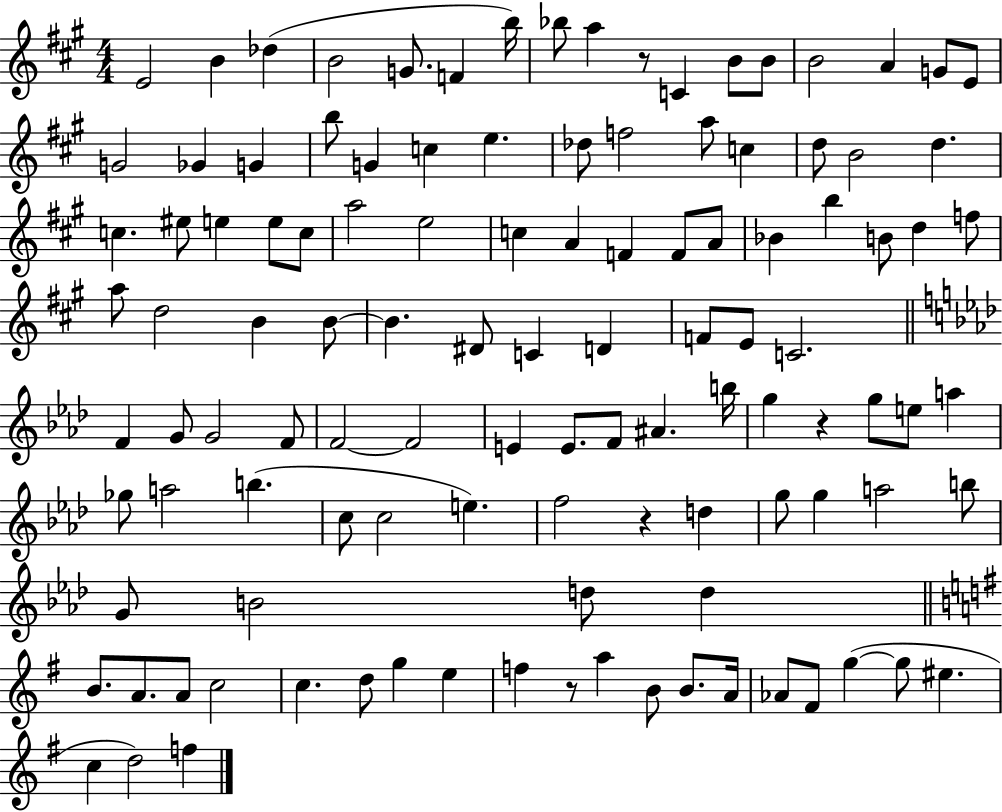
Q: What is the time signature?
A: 4/4